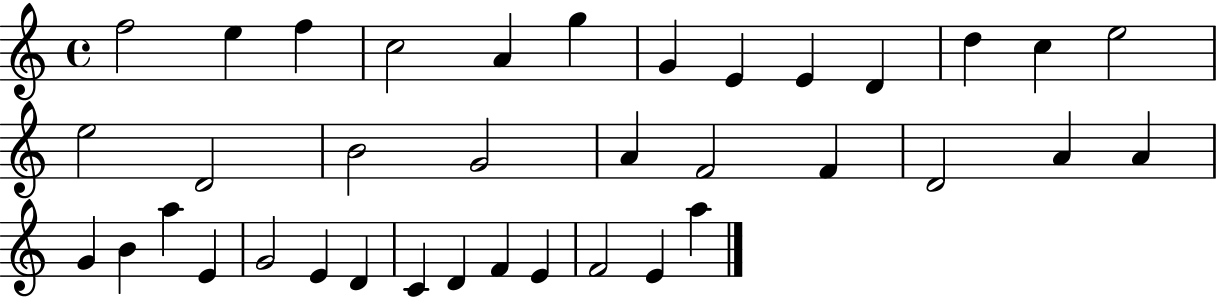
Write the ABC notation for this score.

X:1
T:
M:C
L:1/8
K:C
f4 e2 f2 | c4 A2 g2 | G2 E2 E2 D2 | d2 c2 e4 |
e4 D4 | B4 G4 | A2 F4 F2 | D4 A2 A2 |
G2 B2 a2 E2 | G4 E2 D2 | C2 D2 F2 E2 | F4 E2 a2 |]